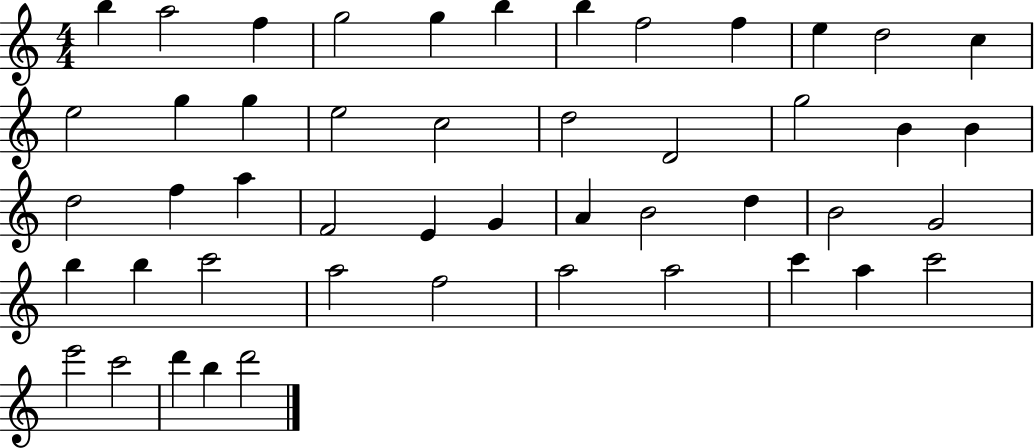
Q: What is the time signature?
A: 4/4